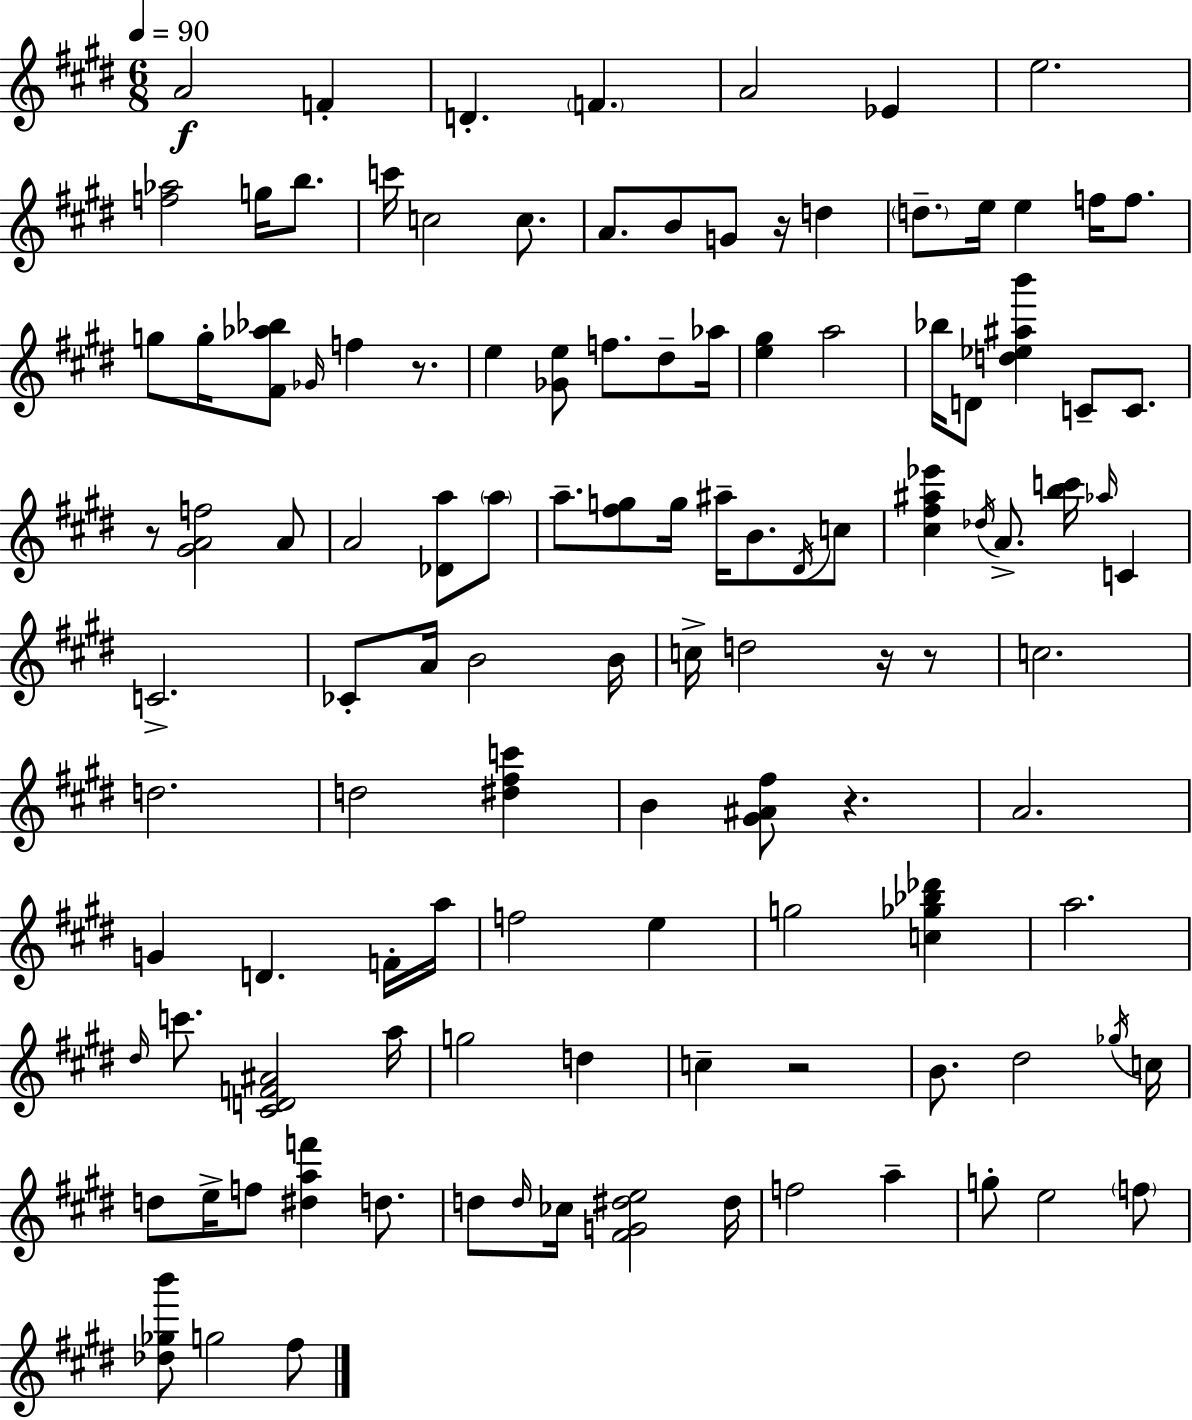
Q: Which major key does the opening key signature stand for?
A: E major